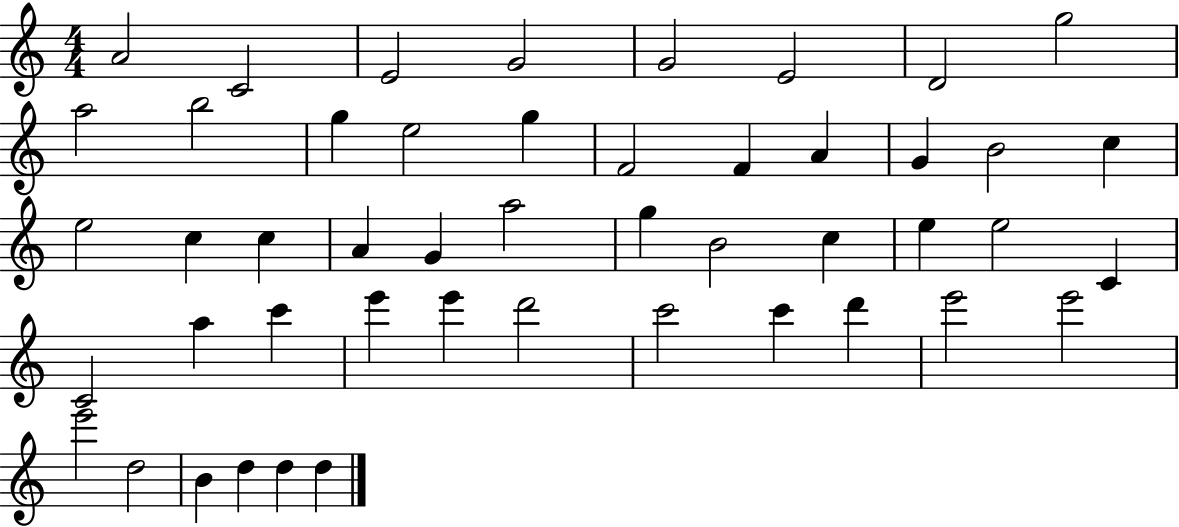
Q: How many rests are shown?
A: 0